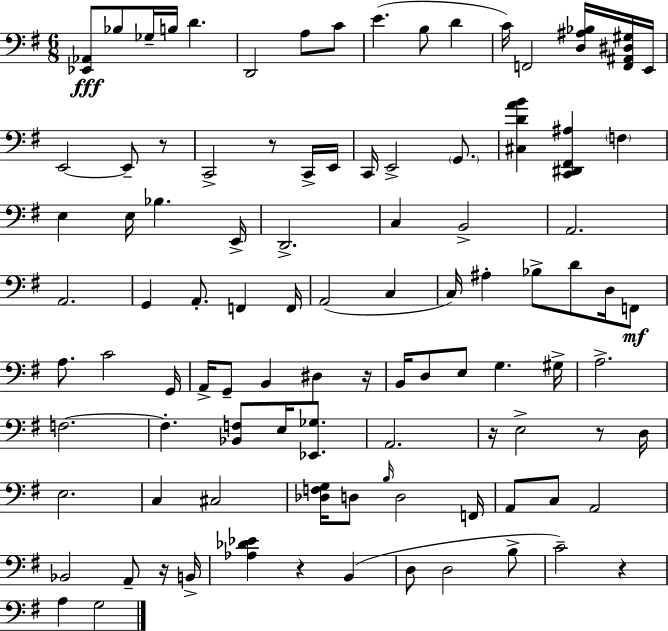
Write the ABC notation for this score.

X:1
T:
M:6/8
L:1/8
K:G clef=bass
!fff![_E,,_A,,] _B, !tenuto!_G,/2 =B,/2 D3 | D,,4 A, C | (E3 B, D2 | C/2) =F,,4 [D,^A,_B,]/2 [=F,,^A,,^D,^G,]/2 E,,/2 |
E,,4- !tenuto!E,, z | !accent!C,,4 z !accent!C,,/2 E,,/2 | C,,/2 !accent!E,,4 G,,3/2 | [^C,DAB]2 [=C,,^D,,F,,^A,]2 =F,2 |
E,2 E,/2 _B,3 !accent!E,,/2 | !accent!D,,6 | C,2 !accent!B,,4 | A,,6 |
A,,6 | G,,2 .A,,3/2 =F,,2 =F,,/2 | (A,,4 C,2 | C,/2) .^A,2 !accent!_B, D D,/2 !mf!=F,, |
A,3/2 C4 G,,/2 | !accent!A,,/2 !tenuto!G,, B,,2 ^D,2 z/2 | B,,/2 D, E, G,3 !accent!^G,/2 | !accent!A,6 |
=F,6- | .=F,3 [_B,,=F,] E,/2 [_E,,_G,]3/2 | A,,6 | z/2 !accent!E,4 z D,/2 |
E,6 | C,2 ^C,4 | [_D,=F,G,]/2 =D, {B,/2} =D,4 =F,,/2 | A,, C, A,,4 |
_B,,4 !tenuto!A,, z/2 !accent!=B,,/2 | [_A,_D_E]2 z2 (B,,2 | D, D,4 !accent!B, | !tenuto!C4) z2 |
A,2 G,4 |]